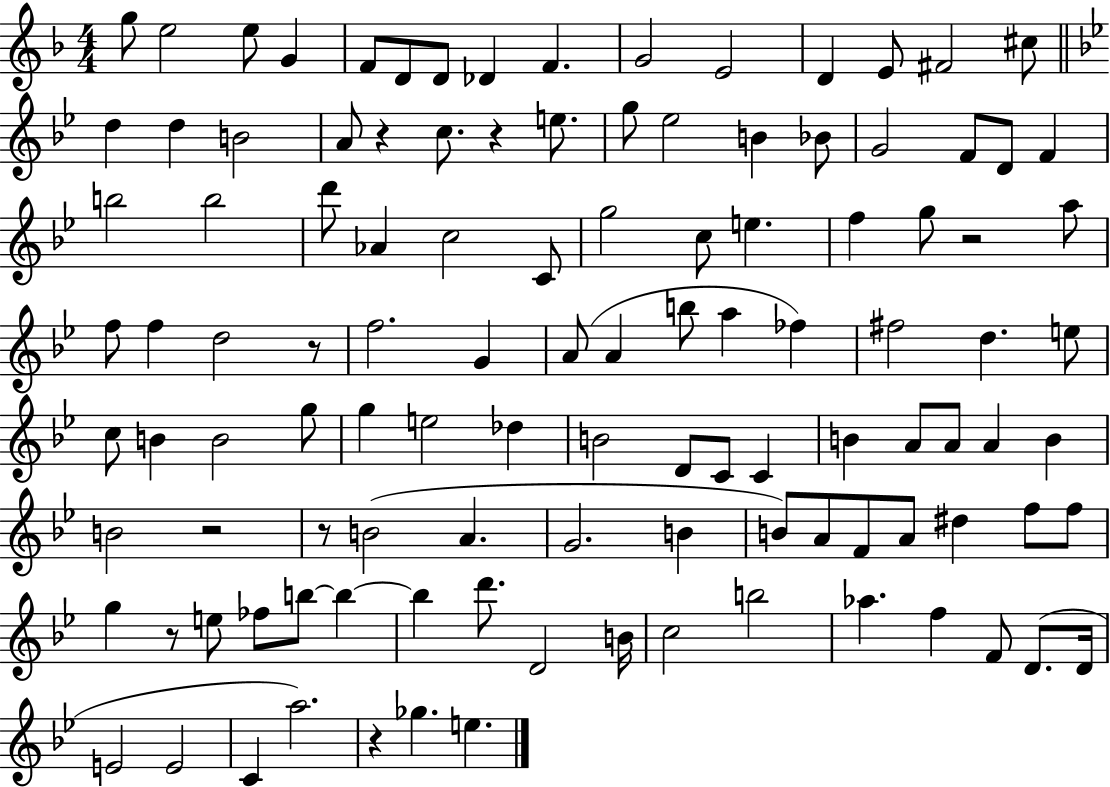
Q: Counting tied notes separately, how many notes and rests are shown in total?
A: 112